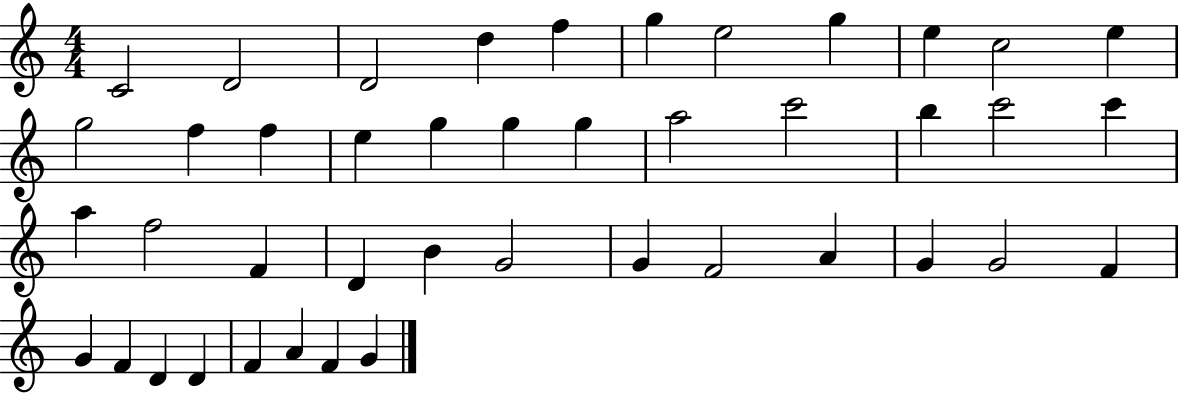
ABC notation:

X:1
T:
M:4/4
L:1/8
K:C
C4 D4 | D4 d2 f2 | g2 e4 g2 | e2 c4 e2 |
g4 f2 f2 | e2 g2 g2 g2 | a4 c'4 | b2 c'4 c'2 |
a2 f4 F2 | D2 B2 G4 | G2 F4 A2 | G2 G4 F2 |
G2 F2 D2 D2 | F2 A2 F2 G2 |]